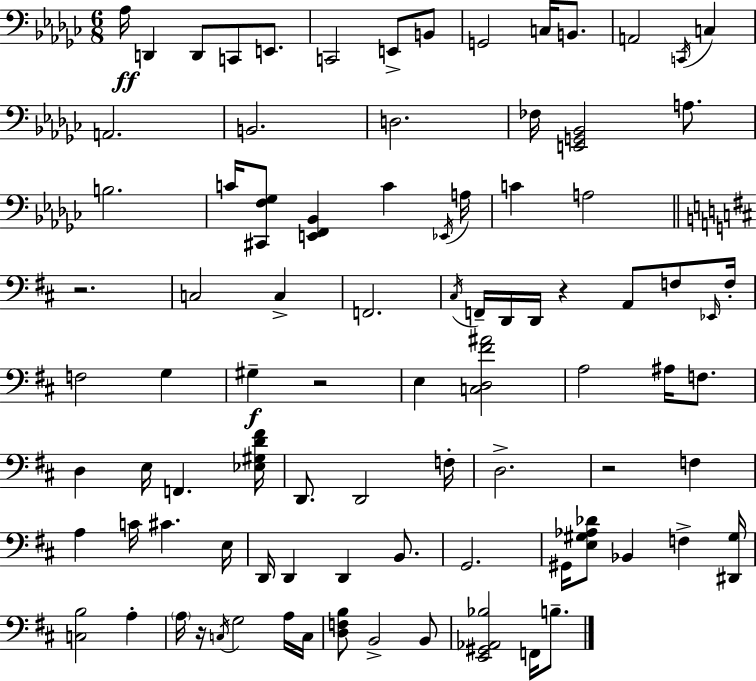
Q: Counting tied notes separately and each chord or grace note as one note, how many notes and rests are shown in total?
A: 89